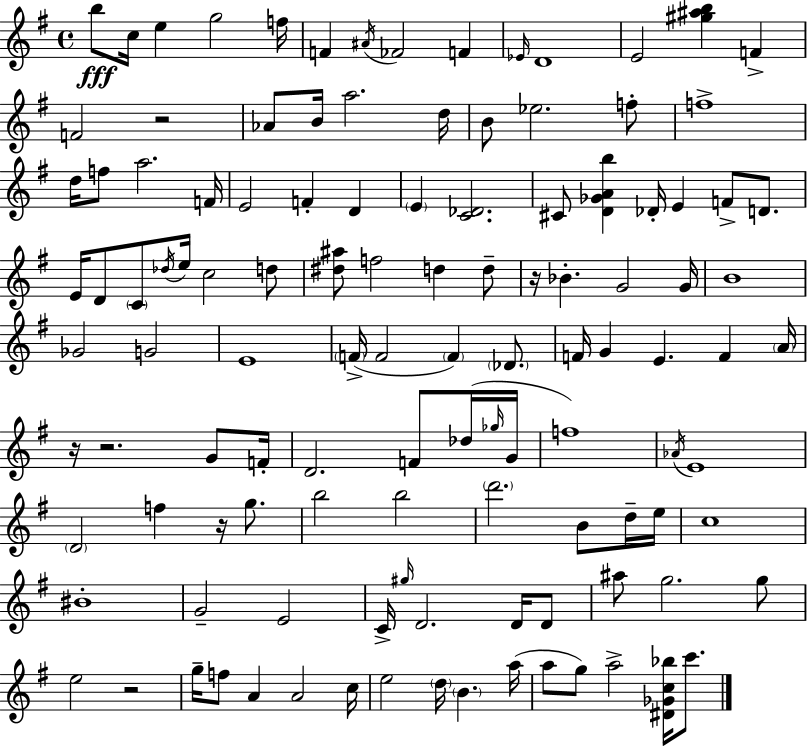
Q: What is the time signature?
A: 4/4